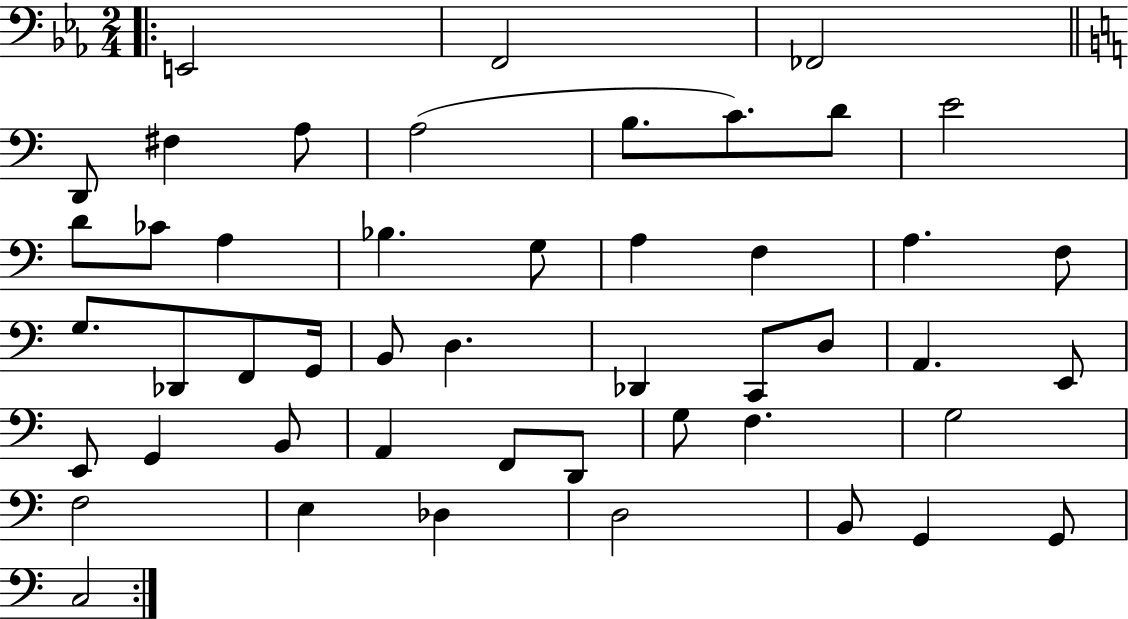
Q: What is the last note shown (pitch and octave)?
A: C3